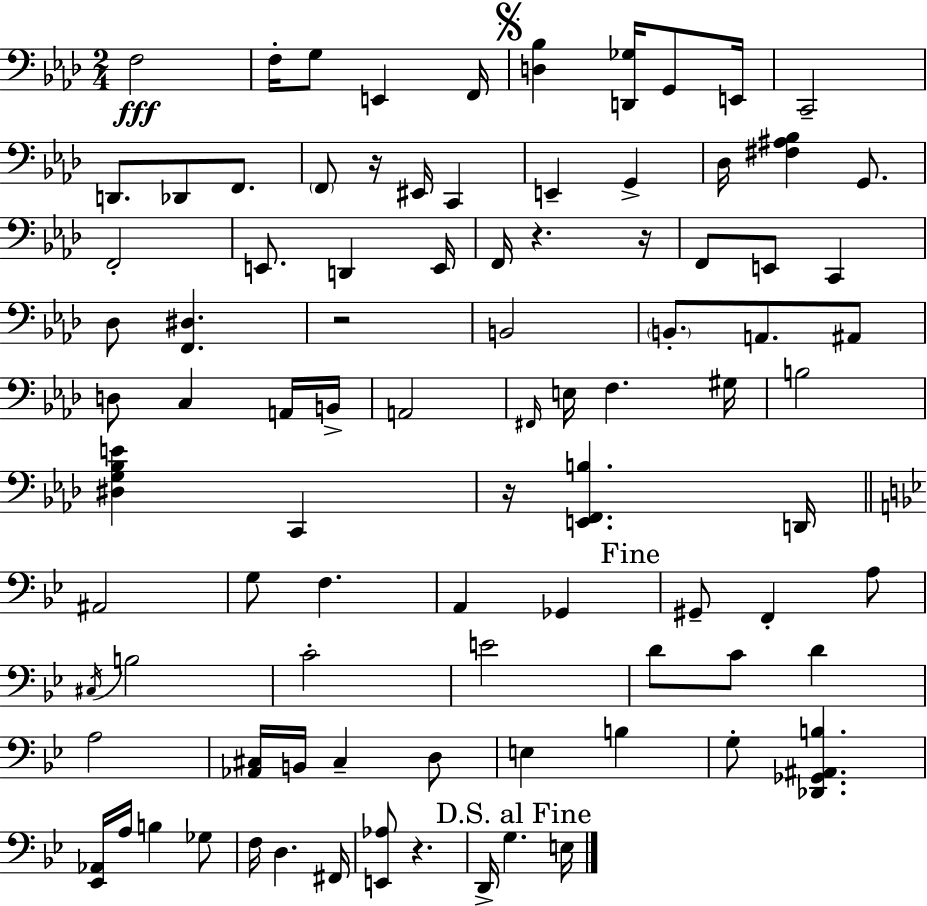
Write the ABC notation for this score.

X:1
T:
M:2/4
L:1/8
K:Ab clef=bass
!fff!F,4 | .F,/2 G, =E,,2 F,,/2 !segno!| [=D,B,]2 [=D,,_G,]/2 =G,, =E,,/2 | !tenuto!C,,4 |
=D,,3/2 _D,, F,,3/2 | F,, z/2 ^E,,/2 C,,2 | !tenuto!=E,,2 !accent!G,,2 | D,/2 [^F,^A,B,]2 G,,3/2 |
.F,,4 | =E,,3/2 =D,,2 =E,,/2 | F,,/2 z3 z/2 | F,, =E,, C,,2 |
D, [F,,^D,]3 | z4 | =B,,4 | .=B,,3/2 =A,,3/2 ^A,, |
=D, C,2 =A,,/2 !accent!=B,,/2 | =A,,4 | {^F,,/2} =E,/2 =F,3 ^G,/2 | =B,4 |
[^D,G,B,=E]2 C,,2 | z/2 [=E,,F,,=B,]3 =D,,/2 ||
K:Bb clef=bass
^A,,4 | G, F,3 | A,,2 _G,,2 "^Fine"| !tenuto!^G,, .F,,2 A, |
{/^C,/2} =B,4 | .C4 | =E4 | D C D2 |
A,4 | [_A,,^C,]/2 =B,,/2 !tenuto!^C,2 D, | =E,2 =B,2 | .G, [_D,,_G,,^A,,=B,]3 |
[E,,_A,,]/2 =A,/2 =B,2 _G, | F,/2 D,3 ^F,,/2 | [=E,,_A,] z3 | !accent!D,,/2 G,3 =E,/2 "^D.S. al Fine"|]